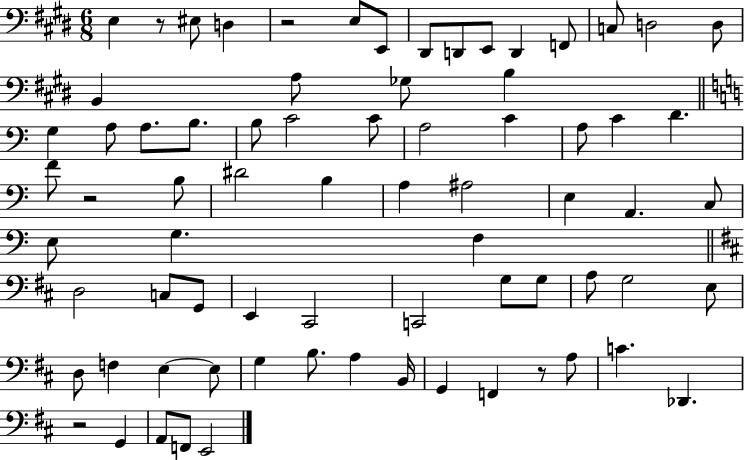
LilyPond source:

{
  \clef bass
  \numericTimeSignature
  \time 6/8
  \key e \major
  e4 r8 eis8 d4 | r2 e8 e,8 | dis,8 d,8 e,8 d,4 f,8 | c8 d2 d8 | \break b,4 a8 ges8 b4 | \bar "||" \break \key c \major g4 a8 a8. b8. | b8 c'2 c'8 | a2 c'4 | a8 c'4 d'4. | \break f'8 r2 b8 | dis'2 b4 | a4 ais2 | e4 a,4. c8 | \break e8 g4. f4 | \bar "||" \break \key d \major d2 c8 g,8 | e,4 cis,2 | c,2 g8 g8 | a8 g2 e8 | \break d8 f4 e4~ e8 | g4 b8. a4 b,16 | g,4 f,4 r8 a8 | c'4. des,4. | \break r2 g,4 | a,8 f,8 e,2 | \bar "|."
}